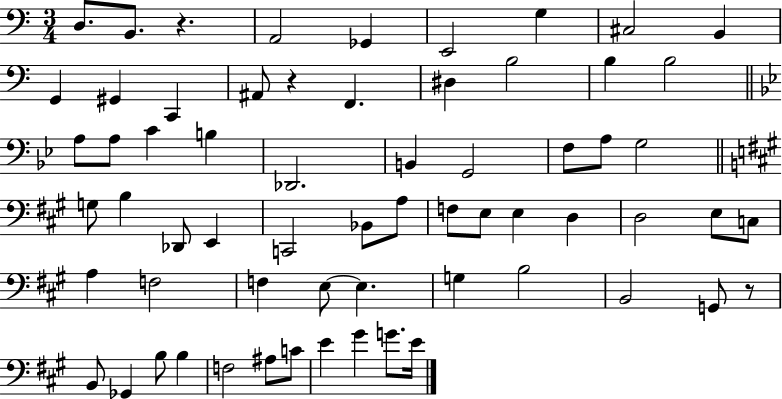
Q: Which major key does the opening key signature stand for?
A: C major